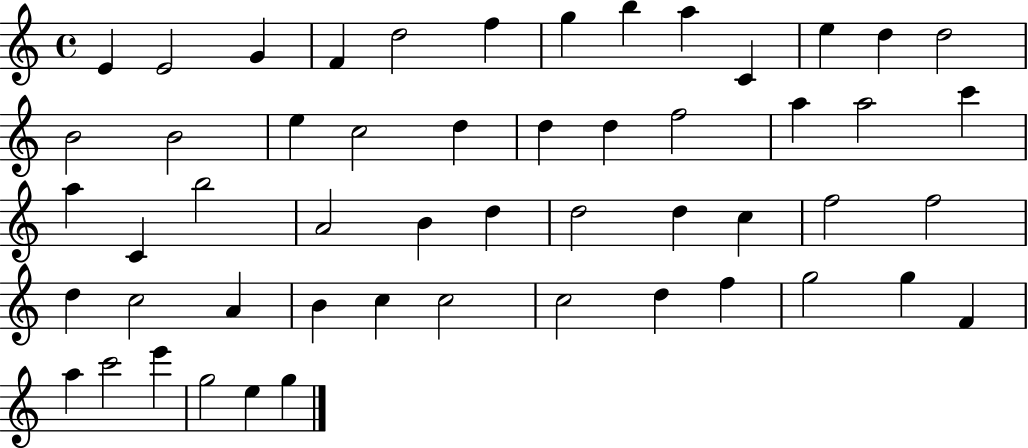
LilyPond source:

{
  \clef treble
  \time 4/4
  \defaultTimeSignature
  \key c \major
  e'4 e'2 g'4 | f'4 d''2 f''4 | g''4 b''4 a''4 c'4 | e''4 d''4 d''2 | \break b'2 b'2 | e''4 c''2 d''4 | d''4 d''4 f''2 | a''4 a''2 c'''4 | \break a''4 c'4 b''2 | a'2 b'4 d''4 | d''2 d''4 c''4 | f''2 f''2 | \break d''4 c''2 a'4 | b'4 c''4 c''2 | c''2 d''4 f''4 | g''2 g''4 f'4 | \break a''4 c'''2 e'''4 | g''2 e''4 g''4 | \bar "|."
}